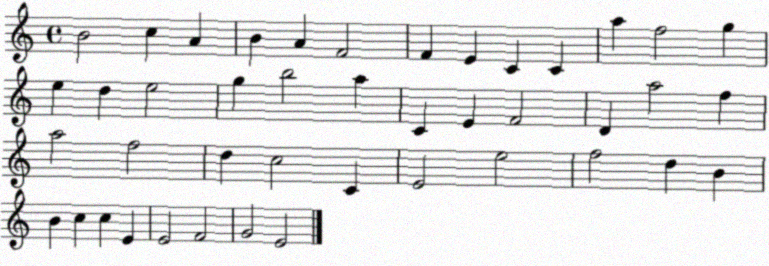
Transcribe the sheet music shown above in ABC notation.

X:1
T:
M:C
L:1/8
K:C
B4 c2 A2 | B2 A2 F4 | F2 E2 C2 C2 | a2 f4 g2 |
e2 d2 e4 | g2 b4 a2 | C2 E2 F4 | D2 a4 f2 |
a4 f4 | d2 c4 C2 | E4 e4 | f4 d2 B2 |
B2 c2 c2 E2 | E4 F4 | G4 E4 |]